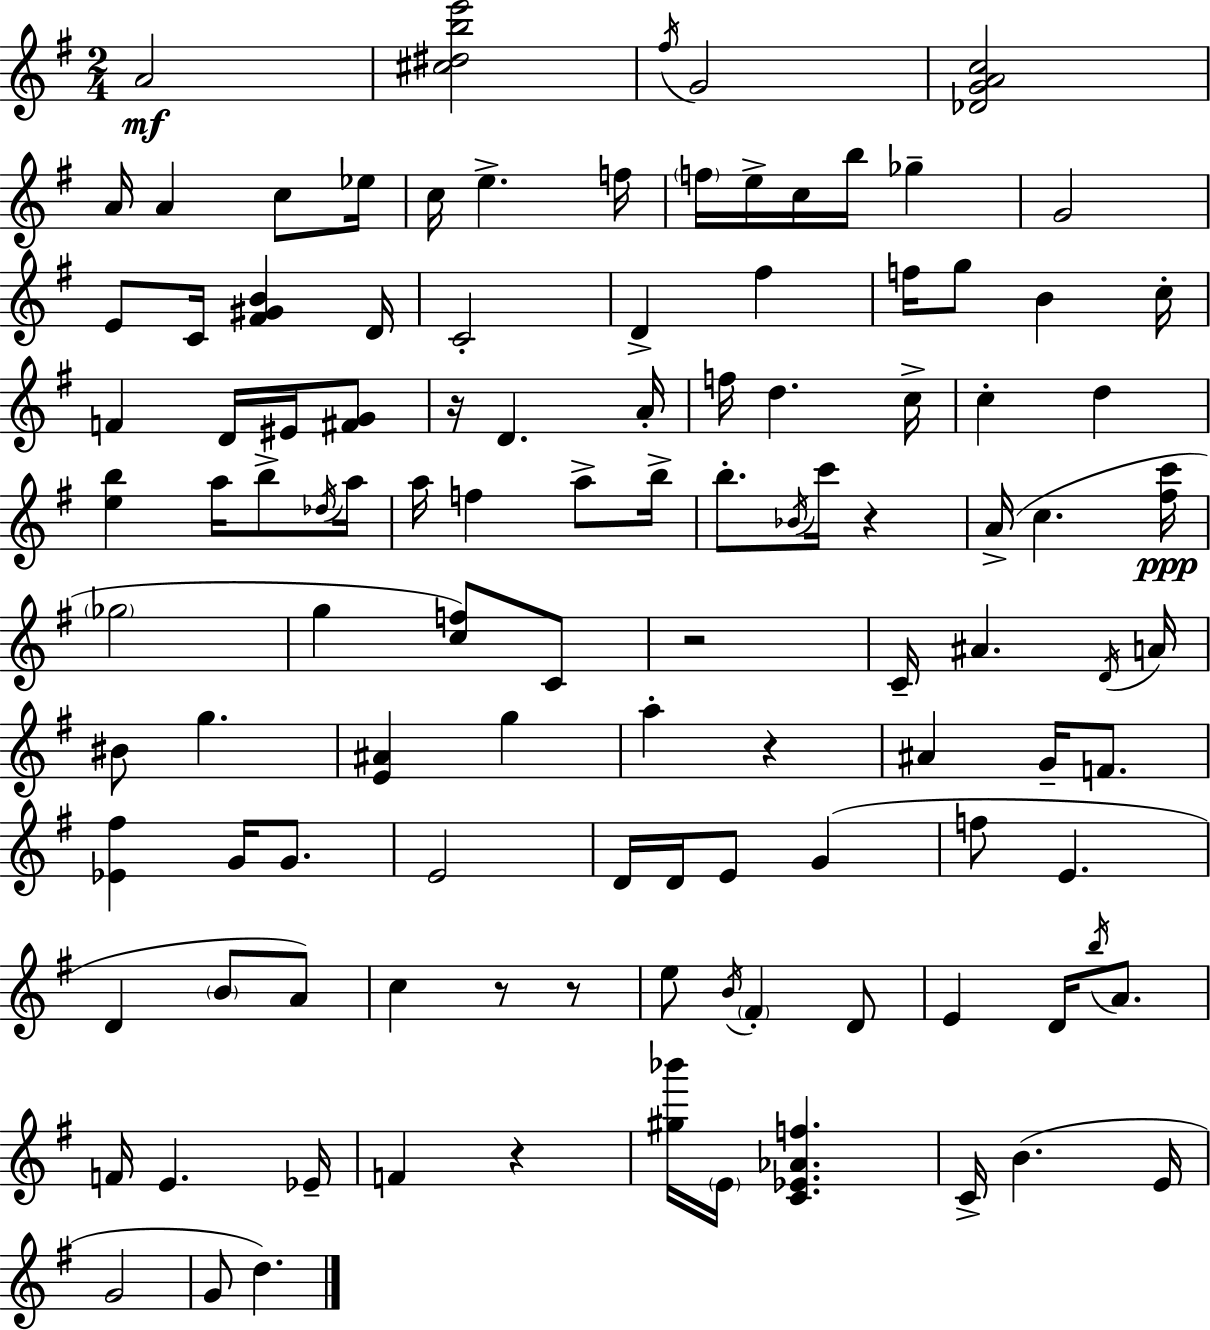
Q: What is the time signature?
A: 2/4